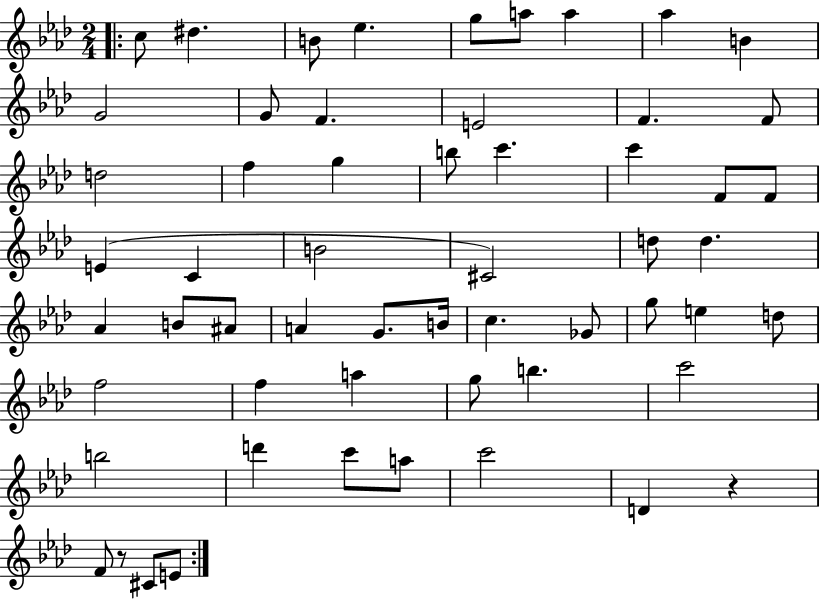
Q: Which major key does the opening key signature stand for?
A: Ab major